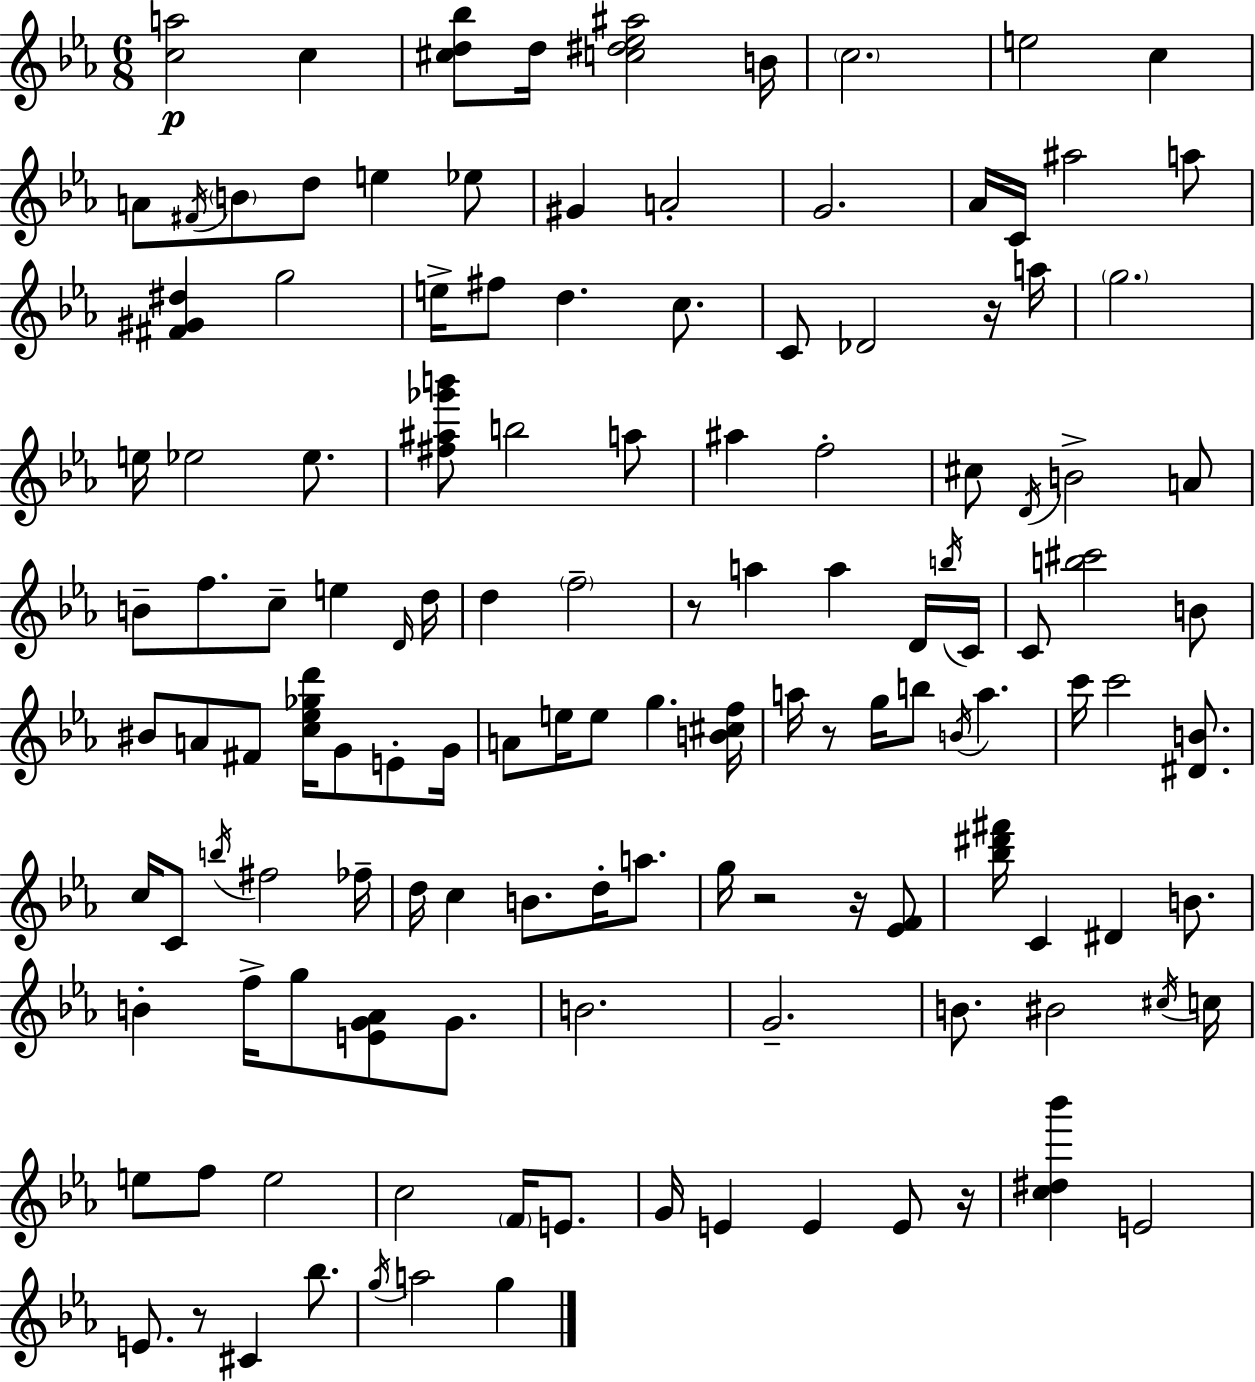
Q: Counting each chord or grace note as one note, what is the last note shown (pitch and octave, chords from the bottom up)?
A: G5